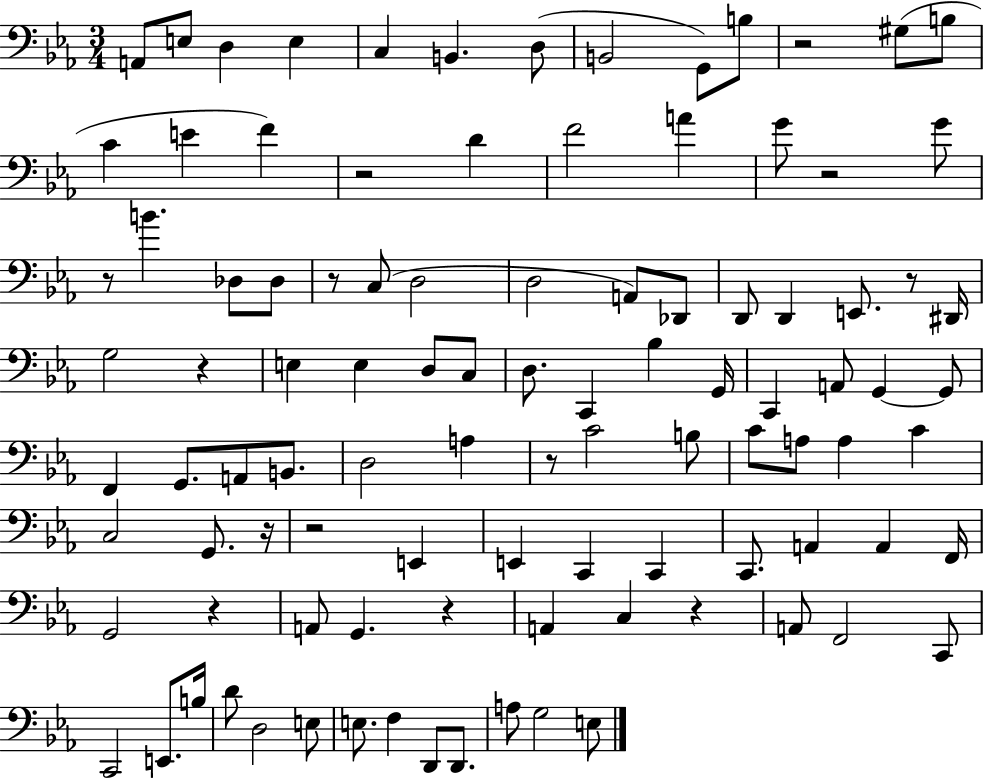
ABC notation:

X:1
T:
M:3/4
L:1/8
K:Eb clef=bass
=A,, =E, D,2 =E,2 | C,2 =B,,3 (D, | =B,,4 G,,) =B, | z4 (^G, =B, |
C2 =E2 F2) | z4 D2 | F4 =A2 | G z4 G |
z =B3 _D, _D, | z (C, D,4 | D,4 =A,,) _D,, | D,, D,,2 =E,,3/2 z ^D,,/2 |
G,4 z2 | =E,2 =E,2 D, C, | D,3/2 C,,2 B,2 G,,/2 | C,,2 =A,, G,,2- G,, |
F,,2 G,,3/2 =A,, =B,,3/2 | D,4 =A,2 | z C4 =B, | C =A, =A,2 C2 |
C,4 G,,3/2 z/2 | z4 =E,,2 | =E,,2 C,,2 C,,2 | C,,3/2 =A,,2 =A,,2 F,,/2 |
G,,4 z2 | =A,, G,,3 z2 | =A,,2 C,2 z2 | =A,, F,,4 C,, |
C,,4 =E,,3/2 =B,/2 | D D,4 =E, | =E,3/2 F,2 D,, D,,3/2 | =A, G,4 =E, |]